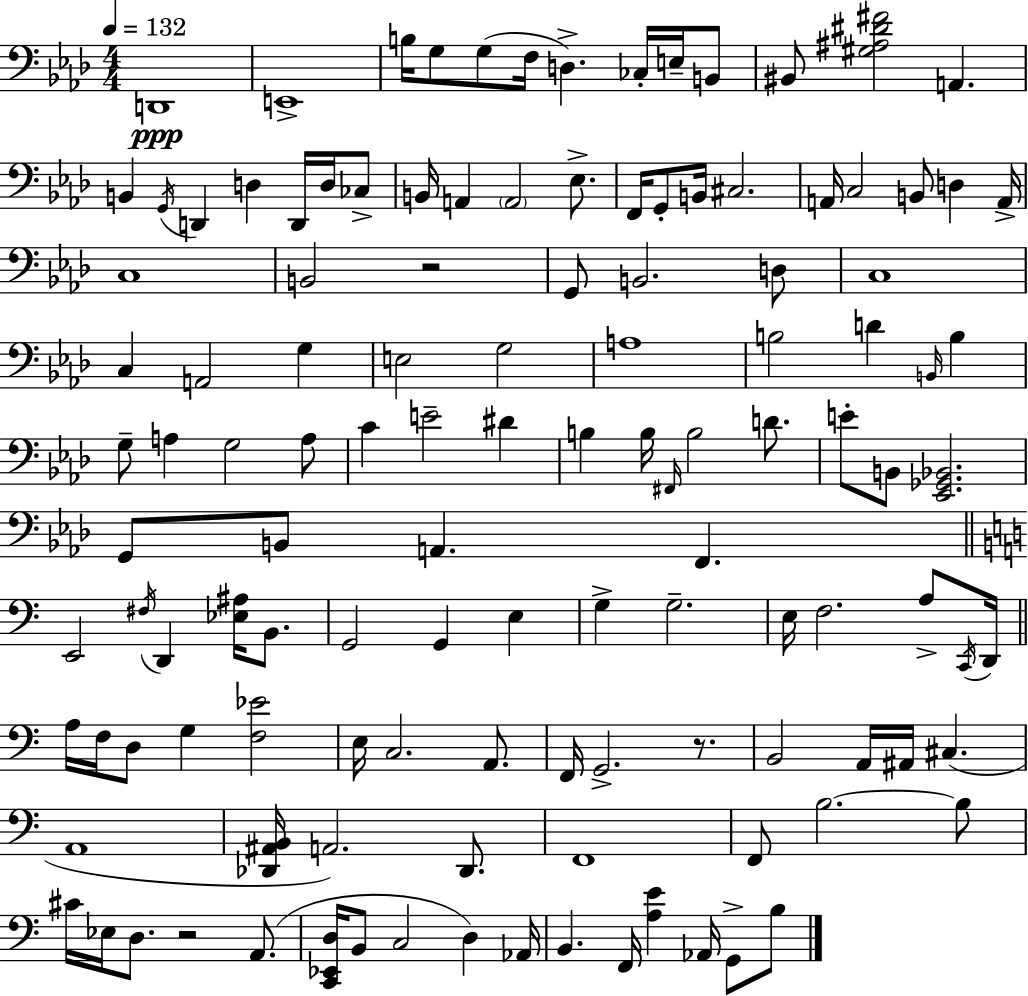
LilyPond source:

{
  \clef bass
  \numericTimeSignature
  \time 4/4
  \key f \minor
  \tempo 4 = 132
  d,1\ppp | e,1-> | b16 g8 g8( f16 d4.->) ces16-. e16-- b,8 | bis,8 <gis ais dis' fis'>2 a,4. | \break b,4 \acciaccatura { g,16 } d,4 d4 d,16 d16 ces8-> | b,16 a,4 \parenthesize a,2 ees8.-> | f,16 g,8-. b,16 cis2. | a,16 c2 b,8 d4 a,16-> | \break c1 | b,2 r2 | g,8 b,2. d8 | c1 | \break c4 a,2 g4 | e2 g2 | a1 | b2 d'4 \grace { b,16 } b4 | \break g8-- a4 g2 a8 | c'4 e'2-- dis'4 | b4 b16 \grace { fis,16 } b2 d'8. | e'8-. b,8 <ees, ges, bes,>2. | \break g,8 b,8 a,4. f,4. | \bar "||" \break \key c \major e,2 \acciaccatura { fis16 } d,4 <ees ais>16 b,8. | g,2 g,4 e4 | g4-> g2.-- | e16 f2. a8-> \acciaccatura { c,16 } d,16 | \break \bar "||" \break \key a \minor a16 f16 d8 g4 <f ees'>2 | e16 c2. a,8. | f,16 g,2.-> r8. | b,2 a,16 ais,16 cis4.( | \break a,1 | <des, ais, b,>16 a,2.) des,8. | f,1 | f,8 b2.~ b8 | \break cis'16 ees16 d8. r2 a,8.( | <c, ees, d>16 b,8 c2 d4) aes,16 | b,4. f,16 <a e'>4 aes,16 g,8-> b8 | \bar "|."
}